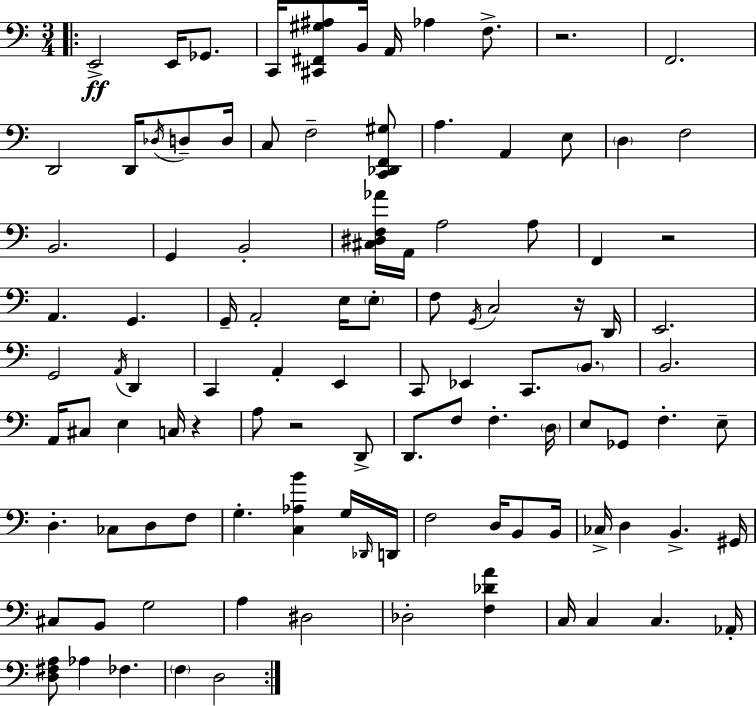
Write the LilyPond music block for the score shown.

{
  \clef bass
  \numericTimeSignature
  \time 3/4
  \key c \major
  \repeat volta 2 { \bar ".|:" e,2->\ff e,16 ges,8. | c,16 <cis, fis, gis ais>8 b,16 a,16 aes4 f8.-> | r2. | f,2. | \break d,2 d,16 \acciaccatura { des16 } d8-- d16 | c8 f2-- <c, des, f, gis>8 | a4. a,4 e8 | \parenthesize d4 f2 | \break b,2. | g,4 b,2-. | <cis dis f aes'>16 a,16 a2 a8 | f,4 r2 | \break a,4. g,4. | g,16-- a,2-. e16 \parenthesize e8-. | f8 \acciaccatura { g,16 } c2 r16 d,16 | e,2. | \break g,2 \acciaccatura { a,16 } d,4 | c,4 a,4-. e,4 | c,8 ees,4 c,8. \parenthesize b,8. | b,2. | \break a,16 cis8 e4 c16 r4 | a8 r2 d,8-> | d,8. f8 f4.-. \parenthesize d16 | e8 ges,8 f4.-. e8-- | \break d4.-. ces8 d8 f8 | g4.-. <c aes b'>4 g16 \grace { des,16 } d,16 | f2 d16 b,8 b,16 | ces16-> d4 b,4.-> gis,16 | \break cis8 b,8 g2 | a4 dis2 | des2-. <f des' a'>4 | c16 c4 c4. aes,16-. | \break <d fis a>8 aes4 fes4. | \parenthesize f4 d2 | }
}